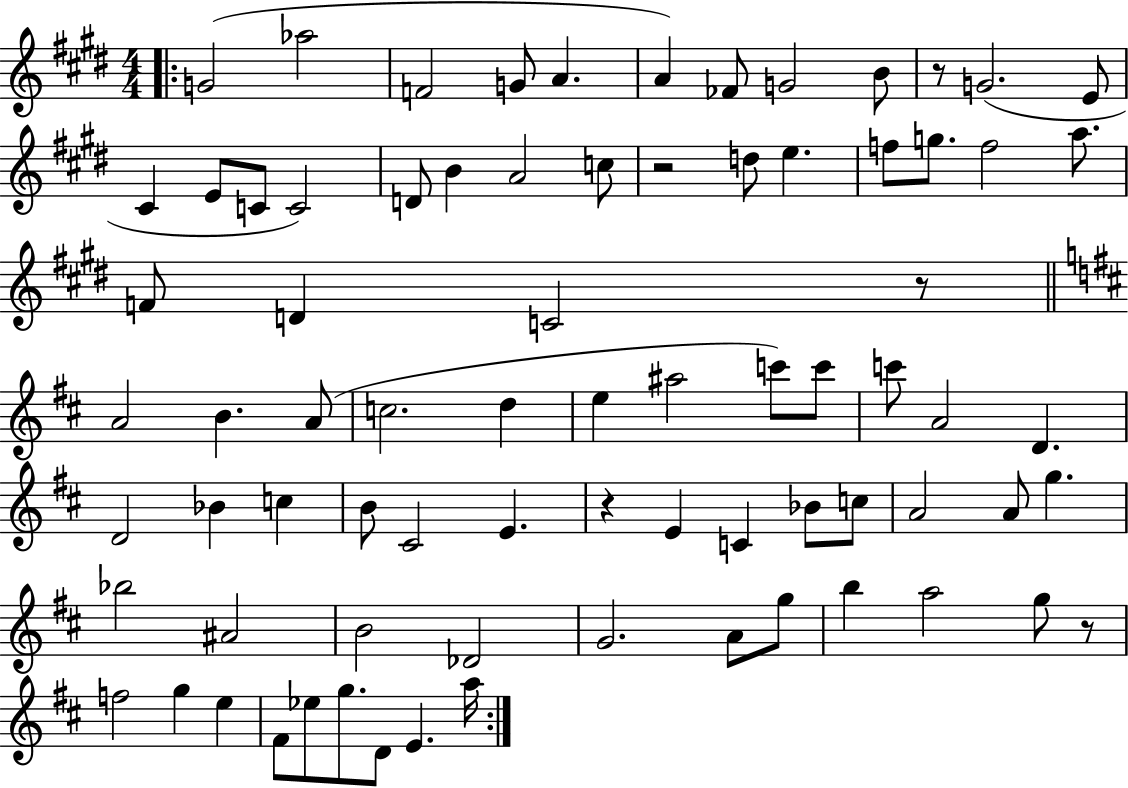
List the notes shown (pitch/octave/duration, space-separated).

G4/h Ab5/h F4/h G4/e A4/q. A4/q Fb4/e G4/h B4/e R/e G4/h. E4/e C#4/q E4/e C4/e C4/h D4/e B4/q A4/h C5/e R/h D5/e E5/q. F5/e G5/e. F5/h A5/e. F4/e D4/q C4/h R/e A4/h B4/q. A4/e C5/h. D5/q E5/q A#5/h C6/e C6/e C6/e A4/h D4/q. D4/h Bb4/q C5/q B4/e C#4/h E4/q. R/q E4/q C4/q Bb4/e C5/e A4/h A4/e G5/q. Bb5/h A#4/h B4/h Db4/h G4/h. A4/e G5/e B5/q A5/h G5/e R/e F5/h G5/q E5/q F#4/e Eb5/e G5/e. D4/e E4/q. A5/s